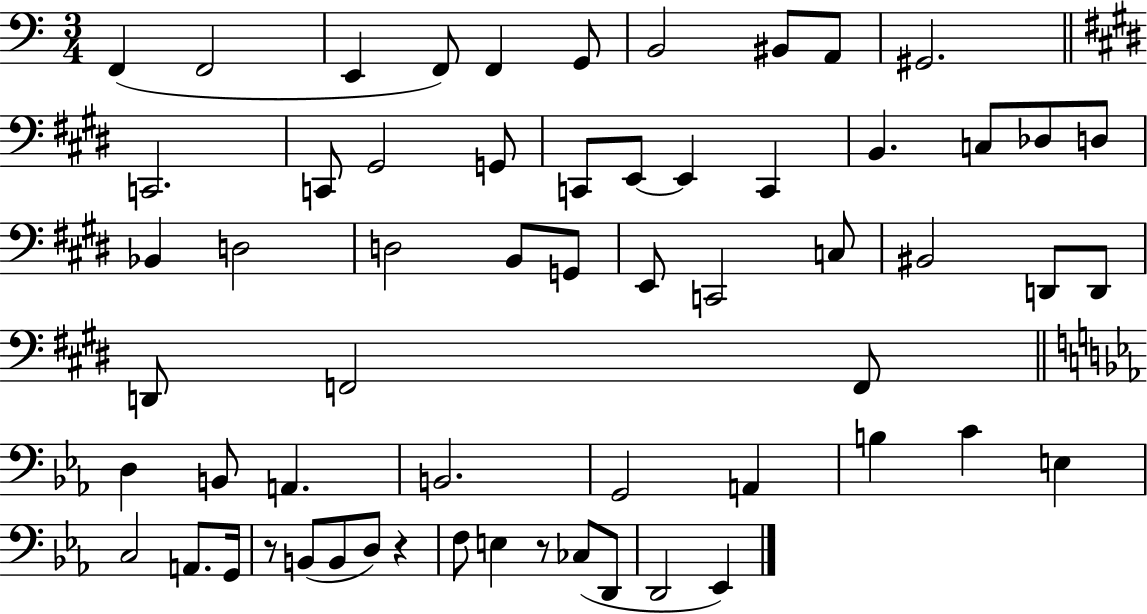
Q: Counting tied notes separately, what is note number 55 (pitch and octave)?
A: D2